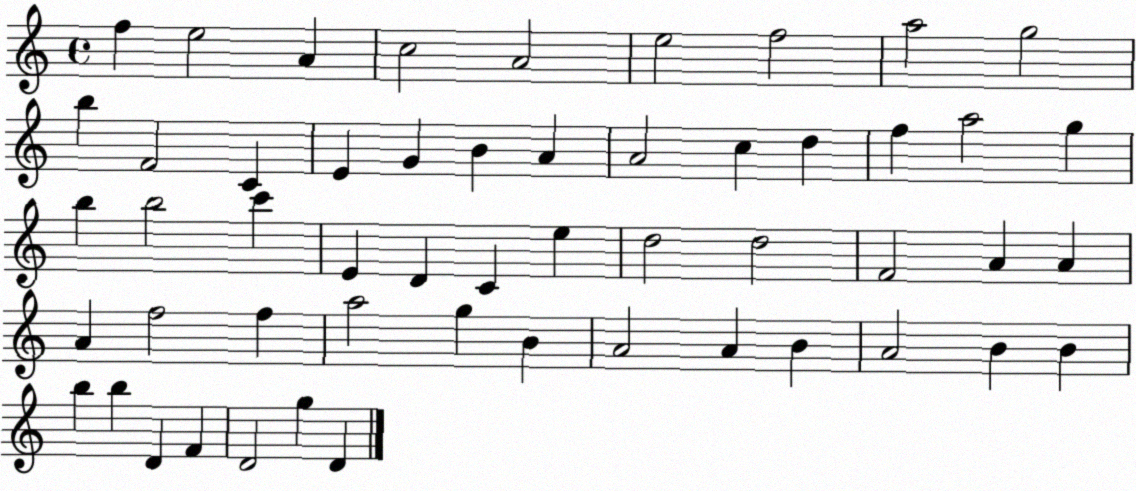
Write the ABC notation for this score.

X:1
T:
M:C
L:1/8
K:C
f2 e4 A2 | c4 A4 | e4 f4 | a4 g4 |
b2 F4 C2 | E2 G2 B2 A2 | A4 c2 d2 | f2 a4 g2 |
b2 b4 c'2 | E2 D2 C2 e2 | d4 d4 | F4 A2 A2 |
A2 f4 f2 | a4 g2 B2 | A4 A2 B2 | A4 B2 B2 |
b2 b2 D2 F2 | D4 g2 D2 |]